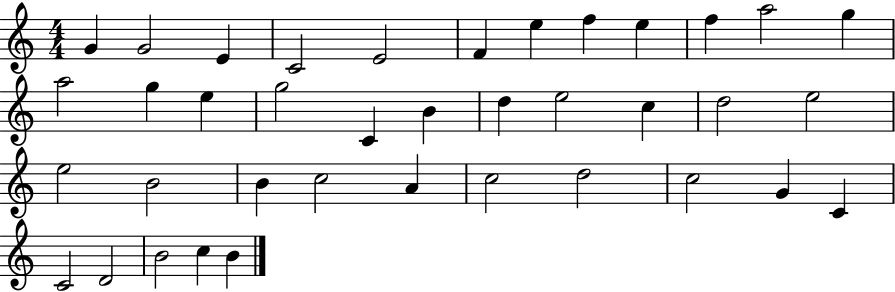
{
  \clef treble
  \numericTimeSignature
  \time 4/4
  \key c \major
  g'4 g'2 e'4 | c'2 e'2 | f'4 e''4 f''4 e''4 | f''4 a''2 g''4 | \break a''2 g''4 e''4 | g''2 c'4 b'4 | d''4 e''2 c''4 | d''2 e''2 | \break e''2 b'2 | b'4 c''2 a'4 | c''2 d''2 | c''2 g'4 c'4 | \break c'2 d'2 | b'2 c''4 b'4 | \bar "|."
}